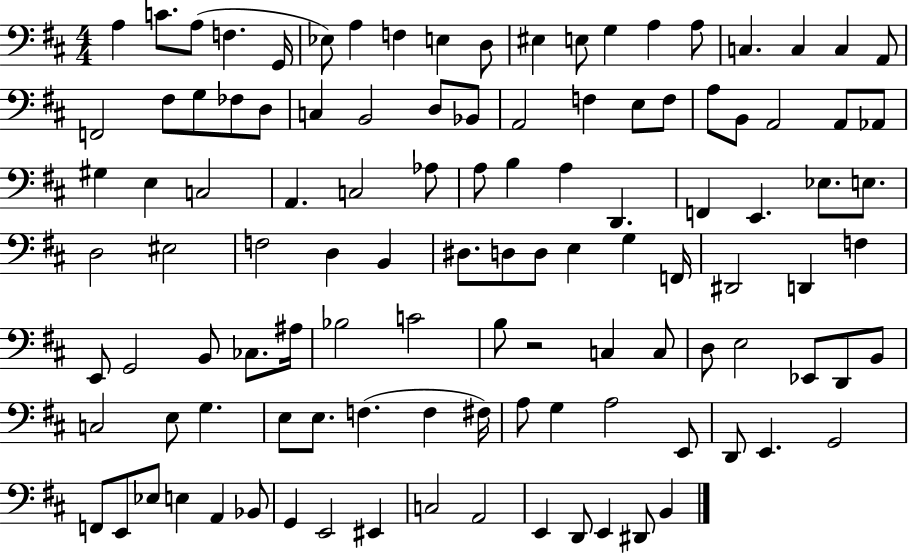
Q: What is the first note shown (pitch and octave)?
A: A3